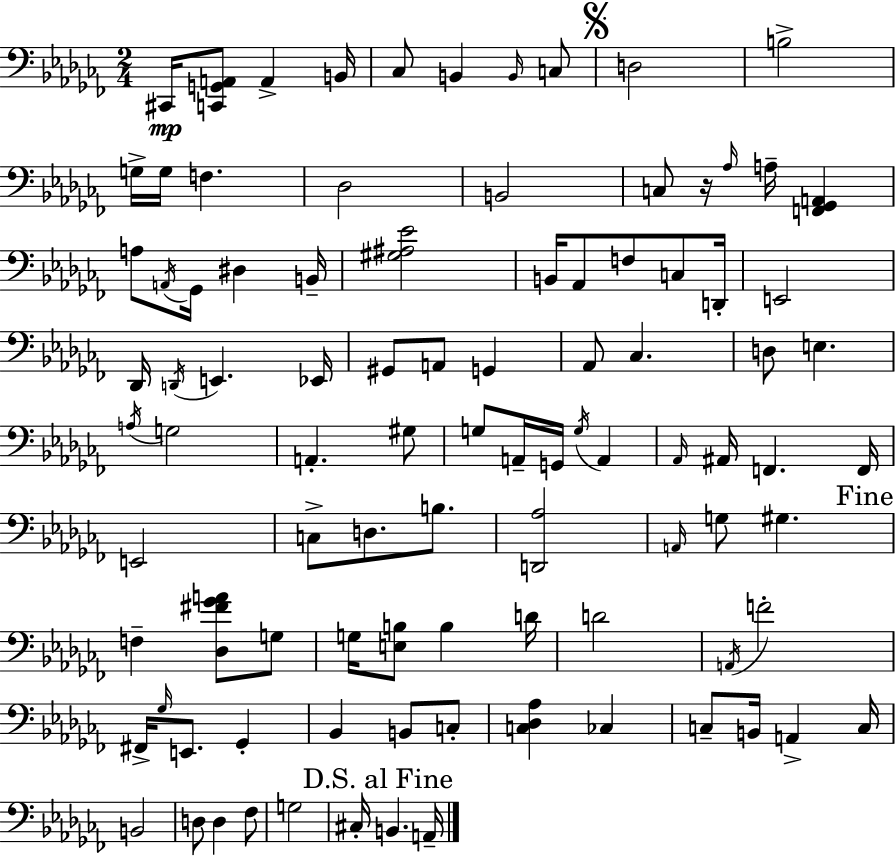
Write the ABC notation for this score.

X:1
T:
M:2/4
L:1/8
K:Abm clef=bass
!mp!^C,,/2 [=C,,=G,,=A,,] !accent!=A,,2 =B,,/2 | C, =B,,2 {=B,,/2} =C, !segno!| =D,4 | !accent!=B,4 |
!accent!=G,/2 =G,/2 =F,3 | D,4 | =B,,4 | =C, z/2 {A,/2} !tenuto!=A,/2 [=F,,G,,=A,,]2 |
=A, {/=A,,/2} G,,/2 ^D,2 !tenuto!=B,,/2 | [^G,^A,E]4 | =B,,/2 A,, =F, =C, .=D,,/2 | =E,,4 |
D,,/2 {/=D,,/2} =E,,3 _E,,/2 | ^G,, =A,, =G,,2 | A,, C,3 | =D, =E,3 |
{/=A,/2} =G,4 | .=A,,3 ^G, | =G, !tenuto!=A,,/2 =G,,/2 {/=G,/2} =A,,2 | {A,,/2} ^A,,/2 =F,,3 =F,,/2 |
=E,,4 | !accent!=C, =D,3/2 =B,3/2 | [=D,,A,]4 | {=A,,/2} =G, ^G,3 "^Fine"|
!tenuto!=F,2 [D,^FG=A] =G, | =G,/2 [=E,=B,] =B,2 =D/2 | =D4 | {/=A,,/2} .=F4 |
!accent!^F,,/2 {G,/2} =E,,3/2 .G,,2 | B,,2 =B,, .=C, | [=C,D,A,]2 _C,2 | !tenuto!=C, =B,,/2 !accent!=A,,2 =C,/2 |
=B,,4 | =D, =D,2 F, | =G,4 | .^C,/2 =B,,3 !tenuto!=A,,/2 "^D.S. al Fine"|]